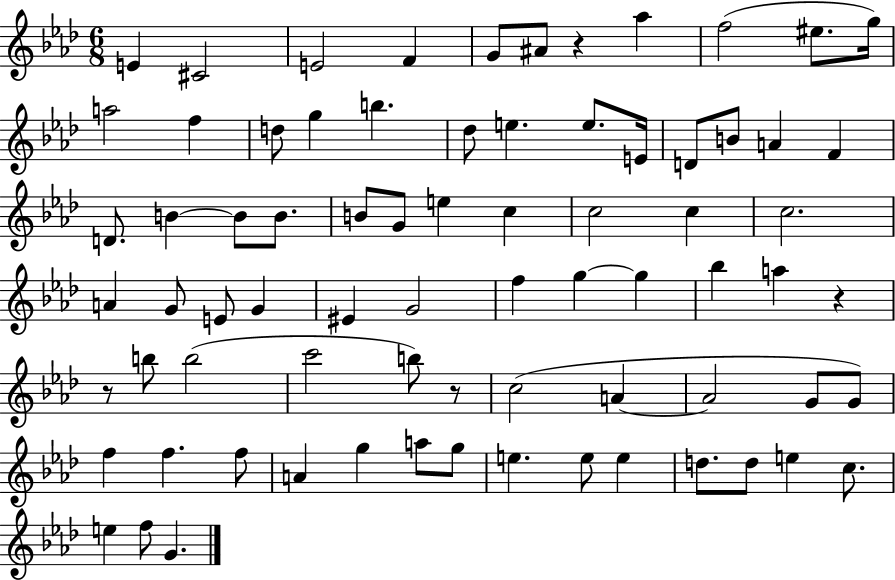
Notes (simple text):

E4/q C#4/h E4/h F4/q G4/e A#4/e R/q Ab5/q F5/h E#5/e. G5/s A5/h F5/q D5/e G5/q B5/q. Db5/e E5/q. E5/e. E4/s D4/e B4/e A4/q F4/q D4/e. B4/q B4/e B4/e. B4/e G4/e E5/q C5/q C5/h C5/q C5/h. A4/q G4/e E4/e G4/q E#4/q G4/h F5/q G5/q G5/q Bb5/q A5/q R/q R/e B5/e B5/h C6/h B5/e R/e C5/h A4/q A4/h G4/e G4/e F5/q F5/q. F5/e A4/q G5/q A5/e G5/e E5/q. E5/e E5/q D5/e. D5/e E5/q C5/e. E5/q F5/e G4/q.